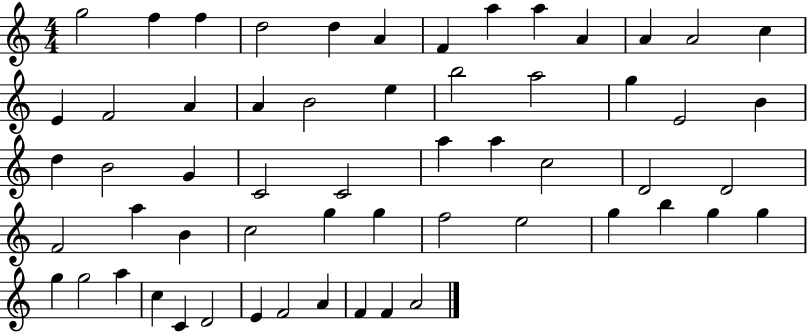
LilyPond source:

{
  \clef treble
  \numericTimeSignature
  \time 4/4
  \key c \major
  g''2 f''4 f''4 | d''2 d''4 a'4 | f'4 a''4 a''4 a'4 | a'4 a'2 c''4 | \break e'4 f'2 a'4 | a'4 b'2 e''4 | b''2 a''2 | g''4 e'2 b'4 | \break d''4 b'2 g'4 | c'2 c'2 | a''4 a''4 c''2 | d'2 d'2 | \break f'2 a''4 b'4 | c''2 g''4 g''4 | f''2 e''2 | g''4 b''4 g''4 g''4 | \break g''4 g''2 a''4 | c''4 c'4 d'2 | e'4 f'2 a'4 | f'4 f'4 a'2 | \break \bar "|."
}